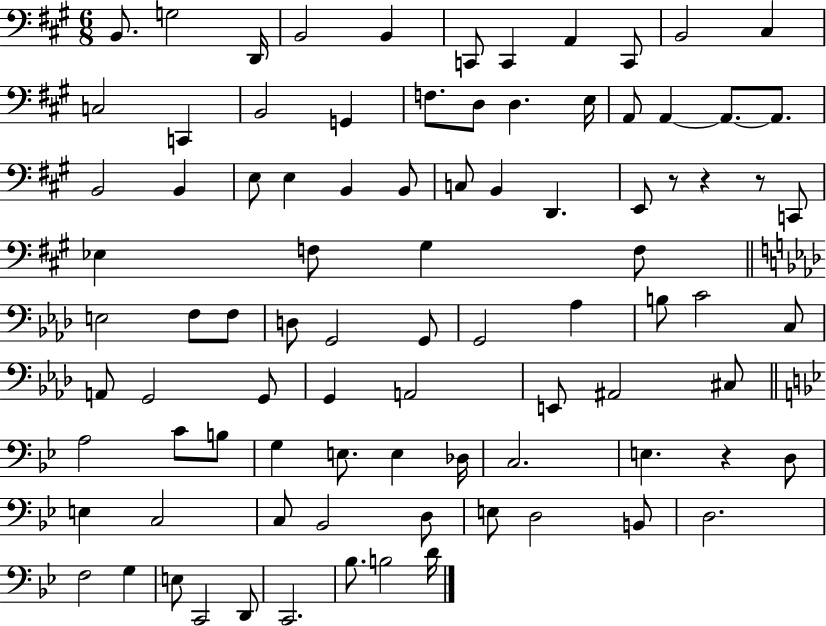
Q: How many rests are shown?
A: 4